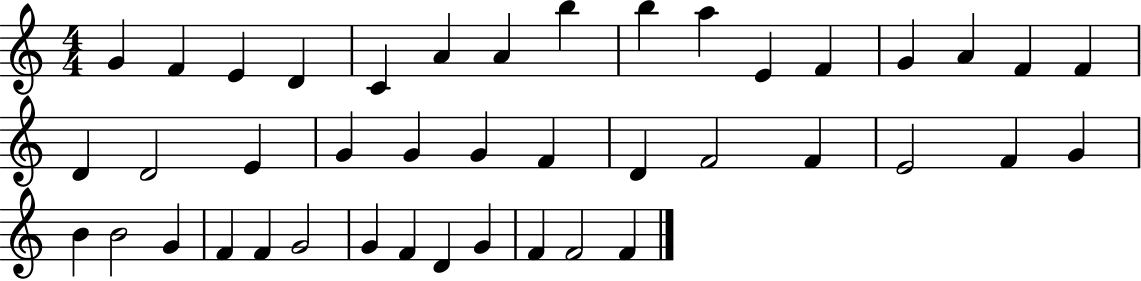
{
  \clef treble
  \numericTimeSignature
  \time 4/4
  \key c \major
  g'4 f'4 e'4 d'4 | c'4 a'4 a'4 b''4 | b''4 a''4 e'4 f'4 | g'4 a'4 f'4 f'4 | \break d'4 d'2 e'4 | g'4 g'4 g'4 f'4 | d'4 f'2 f'4 | e'2 f'4 g'4 | \break b'4 b'2 g'4 | f'4 f'4 g'2 | g'4 f'4 d'4 g'4 | f'4 f'2 f'4 | \break \bar "|."
}